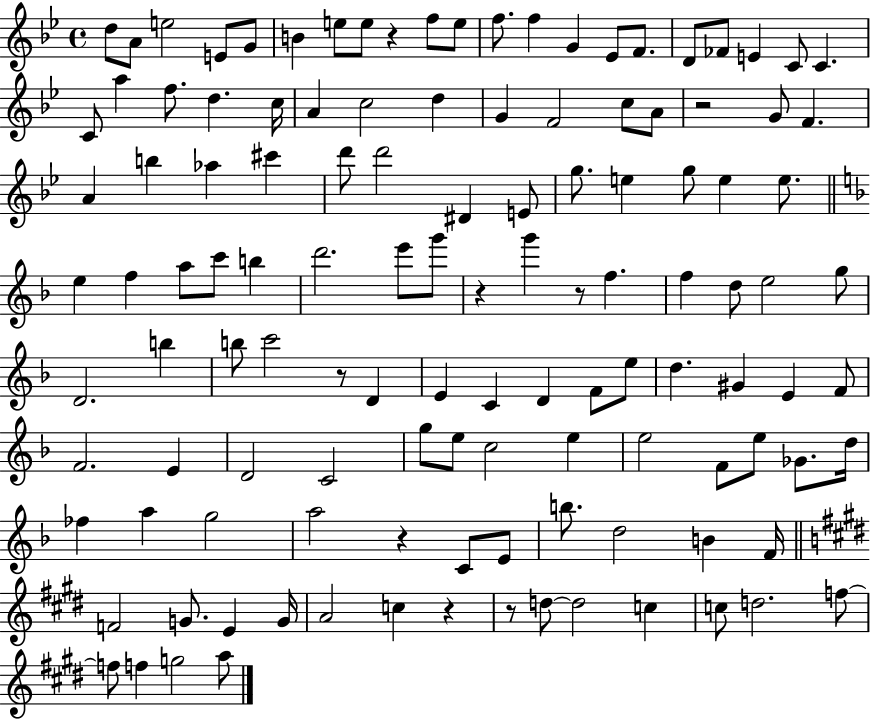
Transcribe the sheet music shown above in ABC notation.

X:1
T:
M:C
L:1/8
K:Bb
d A =e4 =E G | =B2 =e =e z2 f =e | f3/2 f2 G2 E F3/2 | D _F =E2 C C3 |
C a2 f3/2 d3 c/2 | A2 c4 d2 | G2 F4 c A | z4 G F3 |
A2 =b2 _a2 ^c'2 | d' d'4 ^D2 =E | g3/2 =e2 g =e2 =e3/2 ||
K:F
e2 f2 a c' =b2 | d'6 e' g' | z2 g'2 z f3 | f2 d e4 g |
D6 =b2 | =b c'4 z D2 | E2 C2 D2 F e | d3 ^G2 E2 F |
F6 E2 | D4 C4 | g e c4 e2 | e4 F e _G3/2 d/2 |
_f2 a2 g4 | a4 z2 C E | =b3/2 d4 =B2 F/2 ||
K:E
=F4 =G3/2 E2 =G/2 | A4 =c2 z2 | z =d- =d4 =c2 | =c =d6 =f- |
=f =f2 =g4 a |]